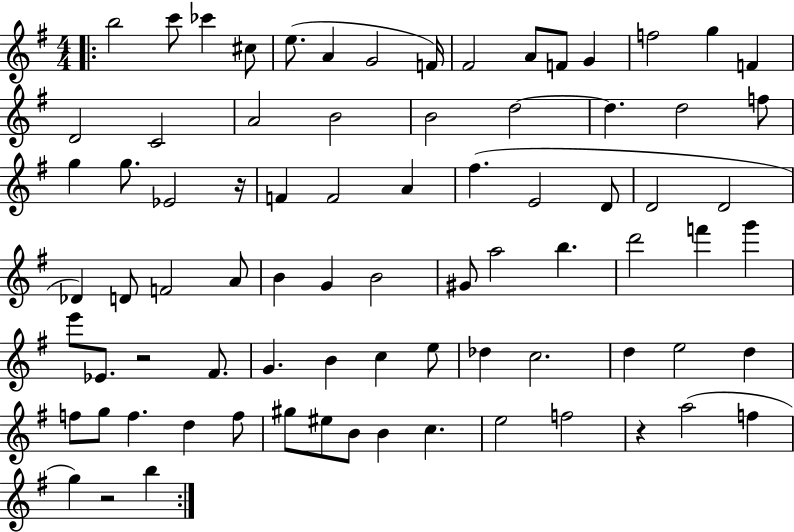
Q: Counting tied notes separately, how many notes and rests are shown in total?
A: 80